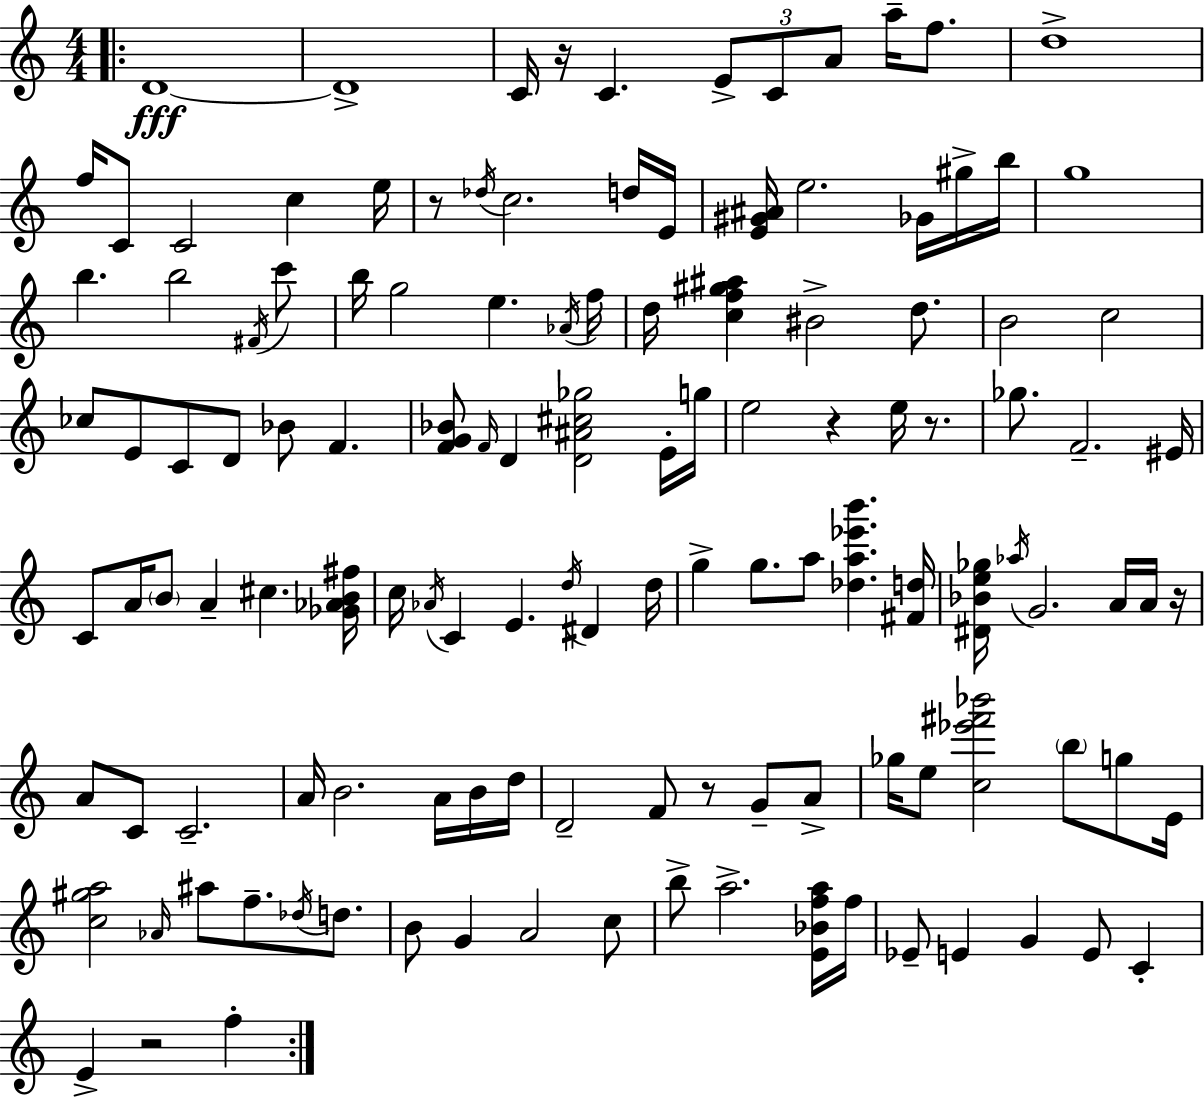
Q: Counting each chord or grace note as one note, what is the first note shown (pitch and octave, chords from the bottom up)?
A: D4